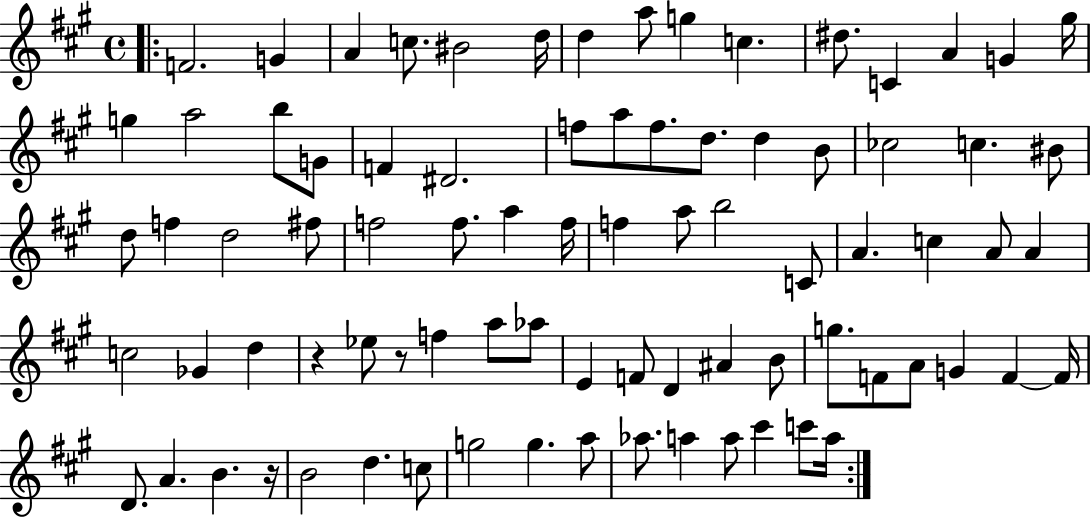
{
  \clef treble
  \time 4/4
  \defaultTimeSignature
  \key a \major
  \repeat volta 2 { \bar ".|:" f'2. g'4 | a'4 c''8. bis'2 d''16 | d''4 a''8 g''4 c''4. | dis''8. c'4 a'4 g'4 gis''16 | \break g''4 a''2 b''8 g'8 | f'4 dis'2. | f''8 a''8 f''8. d''8. d''4 b'8 | ces''2 c''4. bis'8 | \break d''8 f''4 d''2 fis''8 | f''2 f''8. a''4 f''16 | f''4 a''8 b''2 c'8 | a'4. c''4 a'8 a'4 | \break c''2 ges'4 d''4 | r4 ees''8 r8 f''4 a''8 aes''8 | e'4 f'8 d'4 ais'4 b'8 | g''8. f'8 a'8 g'4 f'4~ f'16 | \break d'8. a'4. b'4. r16 | b'2 d''4. c''8 | g''2 g''4. a''8 | aes''8. a''4 a''8 cis'''4 c'''8 a''16 | \break }
}